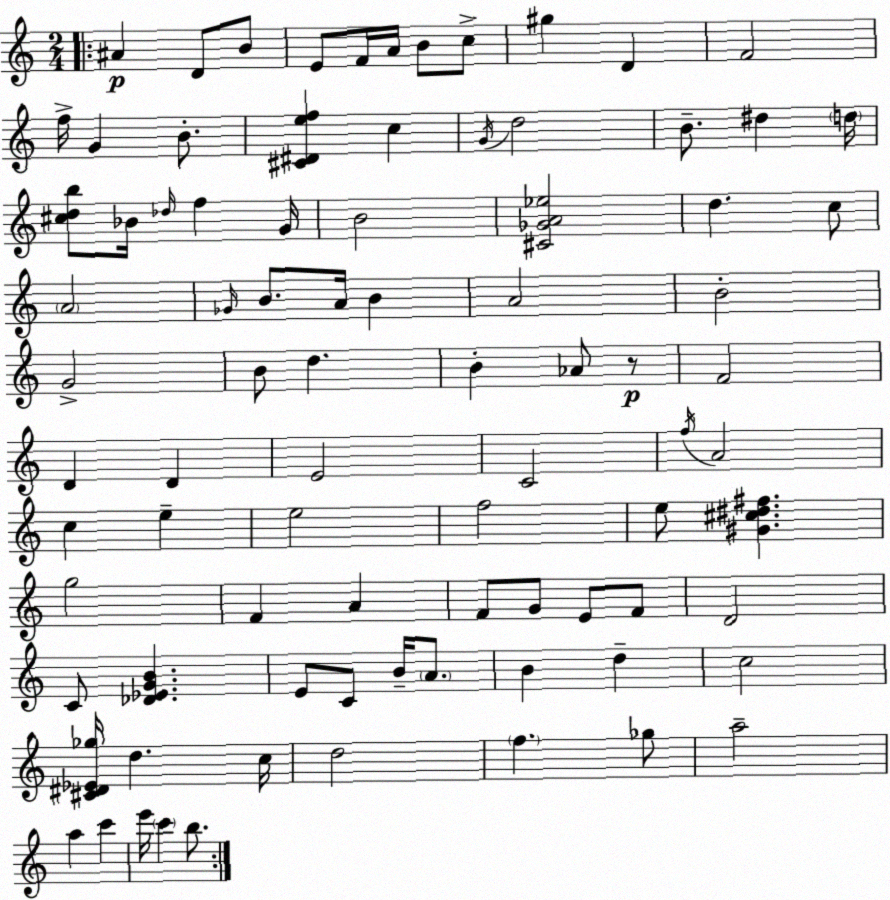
X:1
T:
M:2/4
L:1/8
K:Am
|: !p!^A2 D B | E F/2 A/2 B !accent!c | ^g2 D2 | F4 |
!accent!f/2 G2 .B3/2 | [^C^Def]2 =c2 | {/G/2} d4 | !tenuto!B3/2 ^d2 =d/2 |
[^cdb] _B/2 {_d/2} f2 G/2 | B4 | [^C_GA_e]4 | d3 c |
A4 | {_G/2} B3/2 A/2 B2 | A4 | .B4 |
!accent!G4 | B d3 | .B2 _A !p!z | F4 |
D2 D2 | E4 | C4 | {/f/2} A4 |
c2 !tenuto!e2 | e4 | f4 | e [^G^c^d^f]3 |
g4 | F2 A2 | F G E F | D4 |
C [_D_EGB]3 | E C !tenuto!B/2 A3/2 | B2 !tenuto!d2 | c4 |
[^C^D_E_g]/2 =d3 =c/2 | d4 | f3 _g | !tenuto!a4 |
a2 c'2 | e'/2 c'2 b3/2 :|